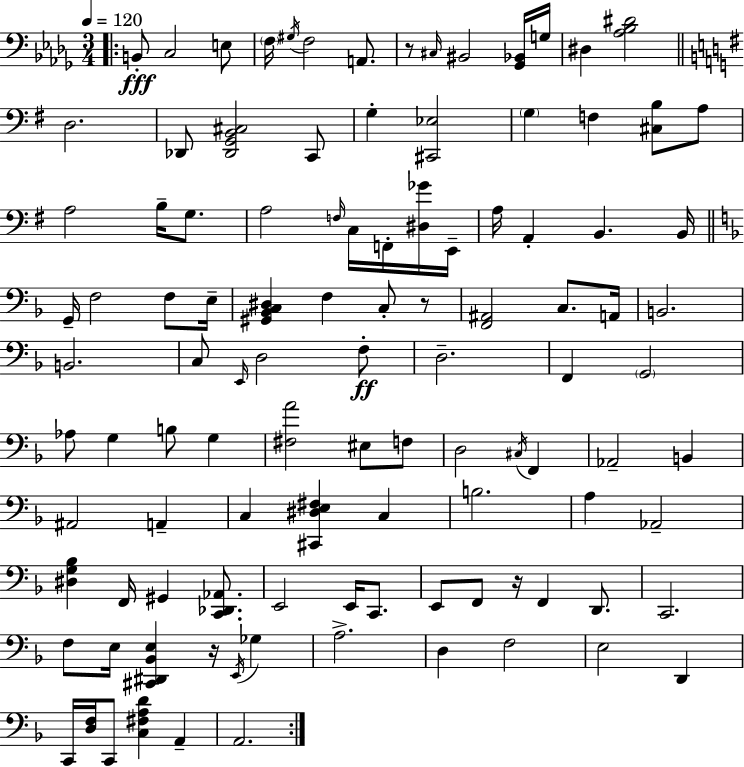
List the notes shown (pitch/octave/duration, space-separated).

B2/e C3/h E3/e F3/s {G#3/s} F3/h A2/e. R/e {C#3/s} B#2/h [Gb2,Bb2]/s G3/s D#3/q [Ab3,Bb3,D#4]/h D3/h. Db2/e [Db2,G2,B2,C#3]/h C2/e G3/q [C#2,Eb3]/h G3/q F3/q [C#3,B3]/e A3/e A3/h B3/s G3/e. A3/h {F3/s} C3/s F2/s [D#3,Gb4]/s E2/s A3/s A2/q B2/q. B2/s G2/s F3/h F3/e E3/s [G#2,Bb2,C3,D#3]/q F3/q C3/e R/e [F2,A#2]/h C3/e. A2/s B2/h. B2/h. C3/e {E2/s} D3/h F3/e D3/h. F2/q G2/h Ab3/e G3/q B3/e G3/q [F#3,A4]/h E#3/e F3/e D3/h {C#3/s} F2/q Ab2/h B2/q A#2/h A2/q C3/q [C#2,D#3,E3,F#3]/q C3/q B3/h. A3/q Ab2/h [D#3,G3,Bb3]/q F2/s G#2/q [C2,Db2,Ab2]/e. E2/h E2/s C2/e. E2/e F2/e R/s F2/q D2/e. C2/h. F3/e E3/s [C#2,D#2,Bb2,E3]/q R/s {E2/s} Gb3/q A3/h. D3/q F3/h E3/h D2/q C2/s [D3,F3]/s C2/e [C3,F#3,A3,D4]/q A2/q A2/h.